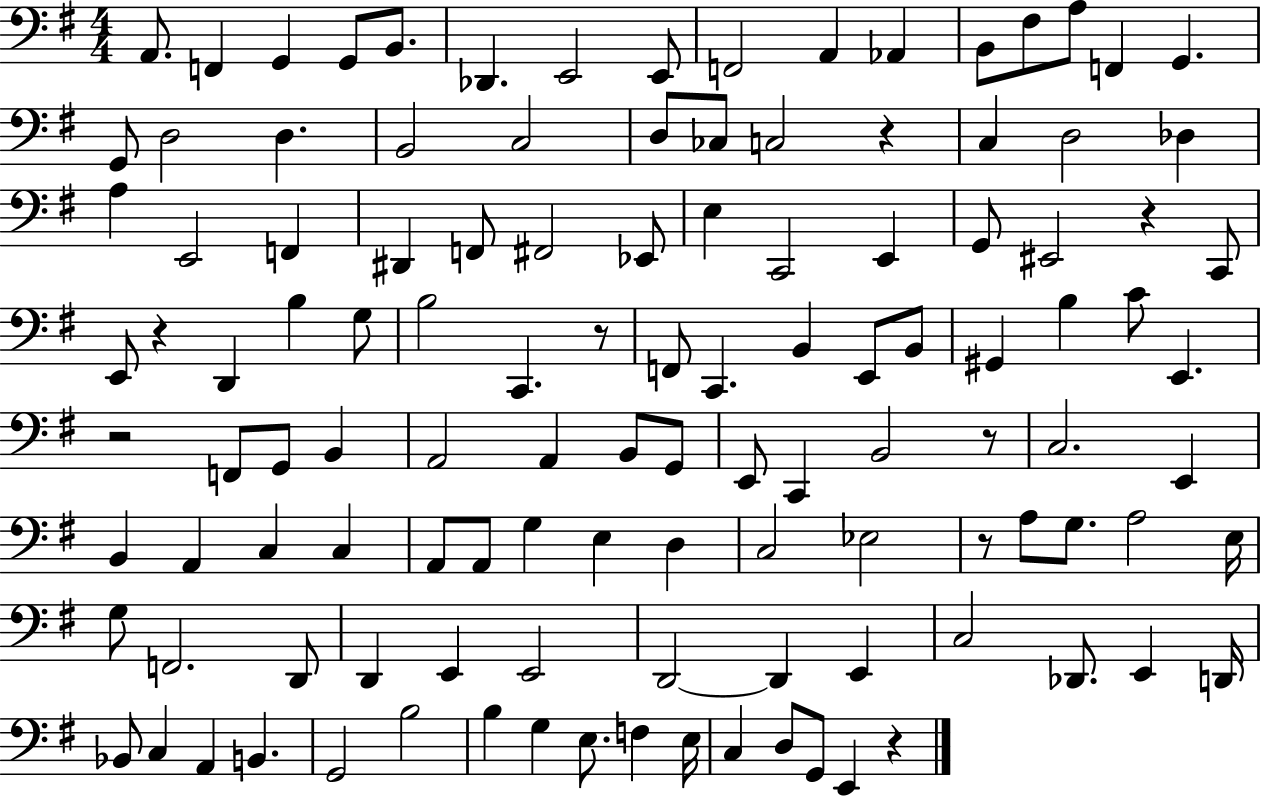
{
  \clef bass
  \numericTimeSignature
  \time 4/4
  \key g \major
  a,8. f,4 g,4 g,8 b,8. | des,4. e,2 e,8 | f,2 a,4 aes,4 | b,8 fis8 a8 f,4 g,4. | \break g,8 d2 d4. | b,2 c2 | d8 ces8 c2 r4 | c4 d2 des4 | \break a4 e,2 f,4 | dis,4 f,8 fis,2 ees,8 | e4 c,2 e,4 | g,8 eis,2 r4 c,8 | \break e,8 r4 d,4 b4 g8 | b2 c,4. r8 | f,8 c,4. b,4 e,8 b,8 | gis,4 b4 c'8 e,4. | \break r2 f,8 g,8 b,4 | a,2 a,4 b,8 g,8 | e,8 c,4 b,2 r8 | c2. e,4 | \break b,4 a,4 c4 c4 | a,8 a,8 g4 e4 d4 | c2 ees2 | r8 a8 g8. a2 e16 | \break g8 f,2. d,8 | d,4 e,4 e,2 | d,2~ d,4 e,4 | c2 des,8. e,4 d,16 | \break bes,8 c4 a,4 b,4. | g,2 b2 | b4 g4 e8. f4 e16 | c4 d8 g,8 e,4 r4 | \break \bar "|."
}